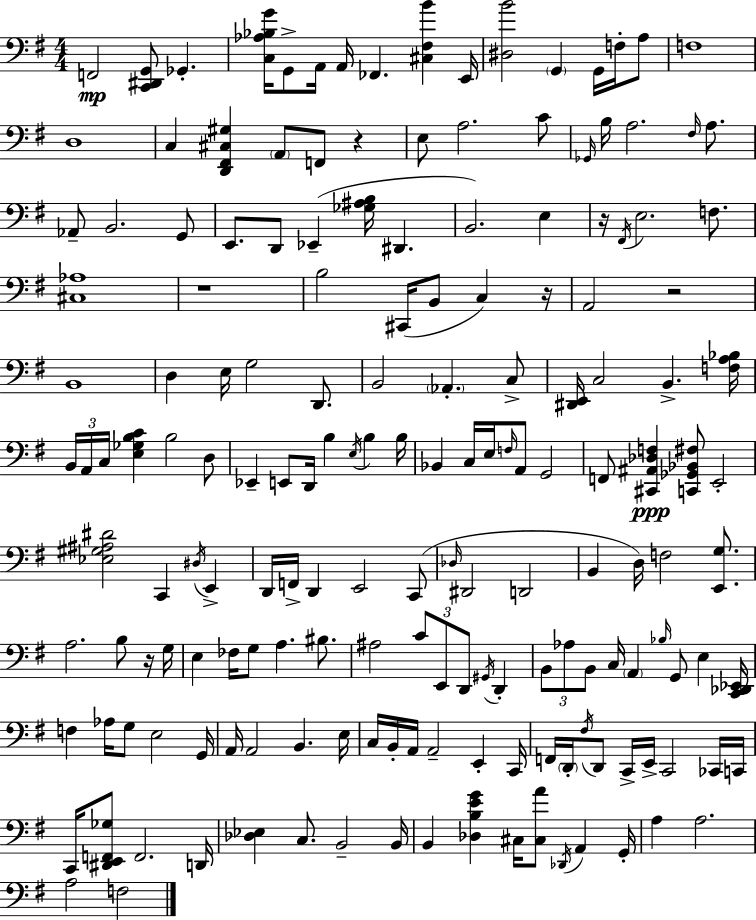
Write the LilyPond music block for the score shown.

{
  \clef bass
  \numericTimeSignature
  \time 4/4
  \key e \minor
  f,2\mp <c, dis, g,>8 ges,4.-. | <c aes bes g'>16 g,8-> a,16 a,16 fes,4. <cis fis b'>4 e,16 | <dis b'>2 \parenthesize g,4 g,16 f16-. a8 | f1 | \break d1 | c4 <d, fis, cis gis>4 \parenthesize a,8 f,8 r4 | e8 a2. c'8 | \grace { ges,16 } b16 a2. \grace { fis16 } a8. | \break aes,8-- b,2. g,8 | e,8. d,8 ees,4--( <ges ais b>16 dis,4. | b,2.) e4 | r16 \acciaccatura { fis,16 } e2. f8. | \break <cis aes>1 | r1 | b2 cis,16( b,8 c4) r16 | a,2 r2 | \break b,1 | d4 e16 g2 d,8. | b,2 \parenthesize aes,4.-. c8-> | <dis, e,>16 c2 b,4.-> <f a bes>16 | \break \tuplet 3/2 { b,16 a,16 c16 } <e ges b c'>4 b2 d8 | ees,4-- e,8 d,16 b4 \acciaccatura { e16 } b4 b16 | bes,4 c16 e16 \grace { f16 } a,8 g,2 | f,8 <cis, ais, des f>4\ppp <c, ges, bes, fis>8 e,2-. | \break <ees gis ais dis'>2 c,4 \acciaccatura { dis16 } e,4-> | d,16 f,16-> d,4 e,2 c,8( | \grace { des16 } dis,2 d,2 | b,4 d16) f2 <e, g>8. | \break a2. b8 r16 g16 | e4 fes16 g8 a4. bis8. | ais2 \tuplet 3/2 { c'8 e,8 d,8 } \acciaccatura { gis,16 } d,4-. | \tuplet 3/2 { b,8 aes8 b,8 } c16 \parenthesize a,4 \grace { bes16 } g,8 e4 <c, des, ees,>16 | \break f4 aes16 g8 e2 g,16 | a,16 a,2 b,4. e16 | c16 b,16-. a,16 a,2-- e,4-. c,16 | f,16 \parenthesize d,16-. \acciaccatura { fis16 } d,8 c,16-> e,16-> c,2 ces,16 c,16 | \break c,16 <dis, e, f, ges>8 f,2. d,16 | <des ees>4 c8. b,2-- b,16 | b,4 <des b e' g'>4 cis16 <cis a'>8 \acciaccatura { des,16 } a,4 g,16-. | a4 a2. | \break a2 f2 | \bar "|."
}